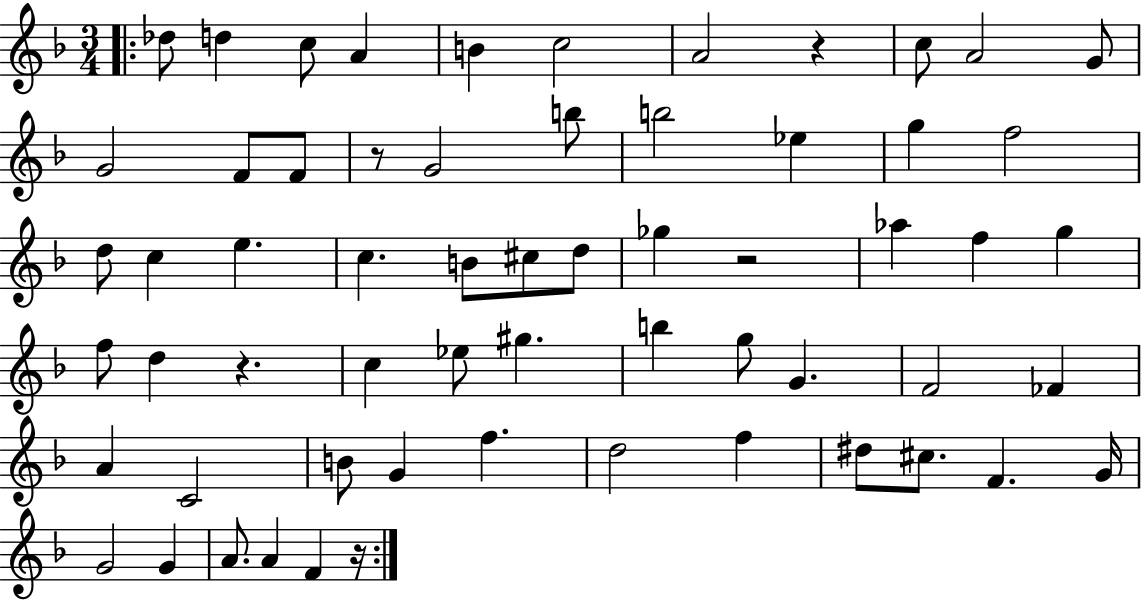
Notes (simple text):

Db5/e D5/q C5/e A4/q B4/q C5/h A4/h R/q C5/e A4/h G4/e G4/h F4/e F4/e R/e G4/h B5/e B5/h Eb5/q G5/q F5/h D5/e C5/q E5/q. C5/q. B4/e C#5/e D5/e Gb5/q R/h Ab5/q F5/q G5/q F5/e D5/q R/q. C5/q Eb5/e G#5/q. B5/q G5/e G4/q. F4/h Fb4/q A4/q C4/h B4/e G4/q F5/q. D5/h F5/q D#5/e C#5/e. F4/q. G4/s G4/h G4/q A4/e. A4/q F4/q R/s